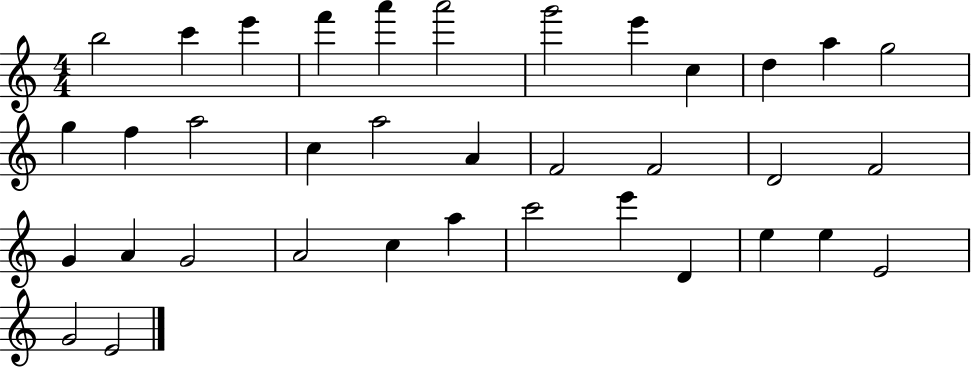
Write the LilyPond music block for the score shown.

{
  \clef treble
  \numericTimeSignature
  \time 4/4
  \key c \major
  b''2 c'''4 e'''4 | f'''4 a'''4 a'''2 | g'''2 e'''4 c''4 | d''4 a''4 g''2 | \break g''4 f''4 a''2 | c''4 a''2 a'4 | f'2 f'2 | d'2 f'2 | \break g'4 a'4 g'2 | a'2 c''4 a''4 | c'''2 e'''4 d'4 | e''4 e''4 e'2 | \break g'2 e'2 | \bar "|."
}